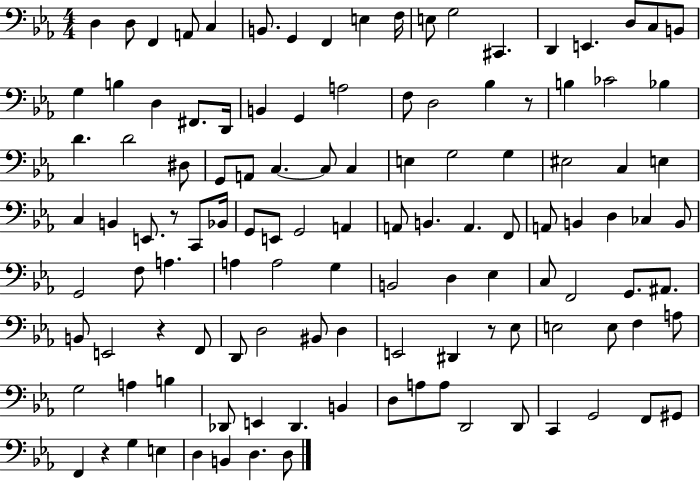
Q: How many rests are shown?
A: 5